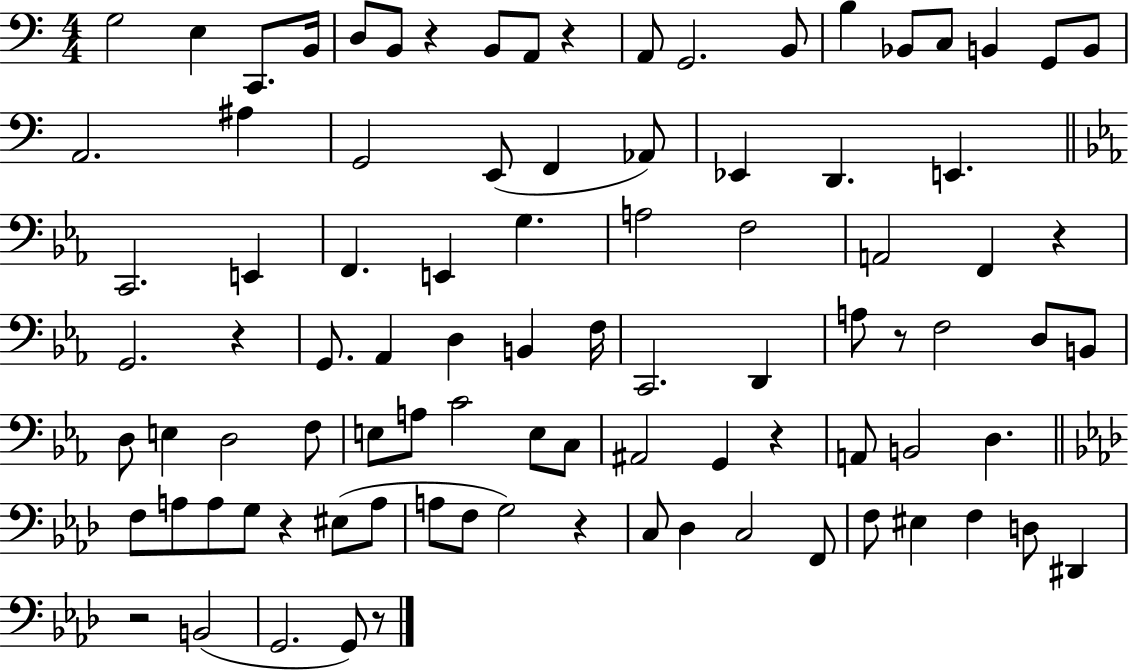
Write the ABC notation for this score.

X:1
T:
M:4/4
L:1/8
K:C clef=bass
G,4 E,2 C,,3/2 B,,/2 | D, B,, z2 B,, A,, z2 | A,, G,,6 B,, | B,2 _B,, C, =B,,2 G,, =B,, |
A,,6 ^A,2 | G,,4 (E,, F,,2 _A,,) | _E,,2 D,,3 =E,,3 ||
K:Cm clef=bass
C,,6 =E,,2 | F,,3 =E,,2 G,3 | =A,4 F,4 | =A,,4 F,,2 z2 |
G,,6 z2 | G,,3/2 A,,2 D,2 =B,,2 F,/2 | C,,6 D,,2 | =A, z F,4 D, =B,, |
D, =E,2 D,4 F, | =E, =A, C4 =E, C, | ^A,,4 G,,2 z2 | =A,, =B,,4 D,3 ||
K:Ab clef=bass
F, =A, =A, G, z2 (^E, =A, | =A, F, G,4) z2 | C, D,2 C,4 F,, | F, ^E,2 F,2 =D, ^D,,2 |
z4 (=B,,4 | G,,6 G,,) z |]